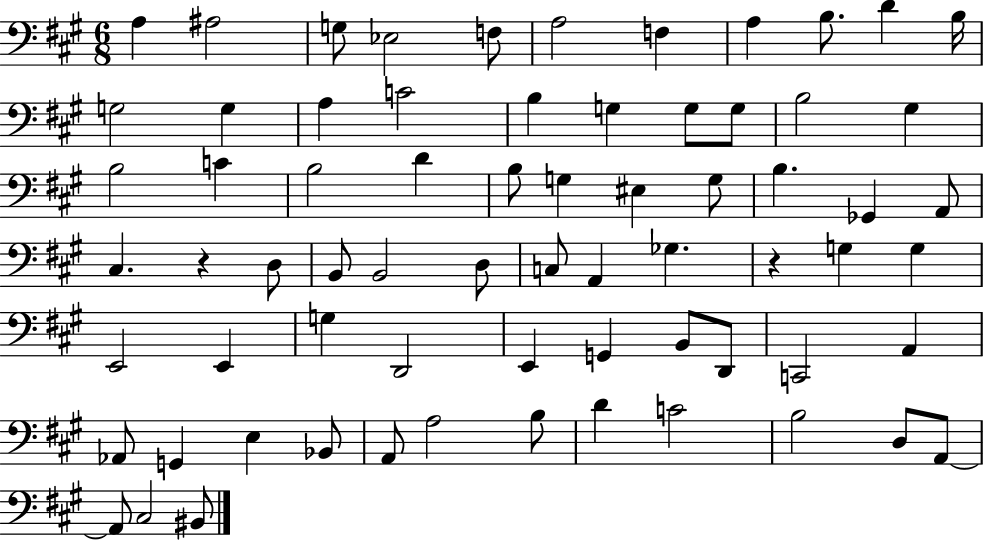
A3/q A#3/h G3/e Eb3/h F3/e A3/h F3/q A3/q B3/e. D4/q B3/s G3/h G3/q A3/q C4/h B3/q G3/q G3/e G3/e B3/h G#3/q B3/h C4/q B3/h D4/q B3/e G3/q E#3/q G3/e B3/q. Gb2/q A2/e C#3/q. R/q D3/e B2/e B2/h D3/e C3/e A2/q Gb3/q. R/q G3/q G3/q E2/h E2/q G3/q D2/h E2/q G2/q B2/e D2/e C2/h A2/q Ab2/e G2/q E3/q Bb2/e A2/e A3/h B3/e D4/q C4/h B3/h D3/e A2/e A2/e C#3/h B#2/e